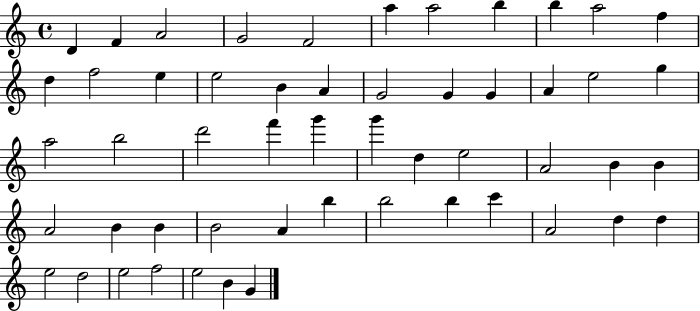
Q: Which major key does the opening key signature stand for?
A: C major